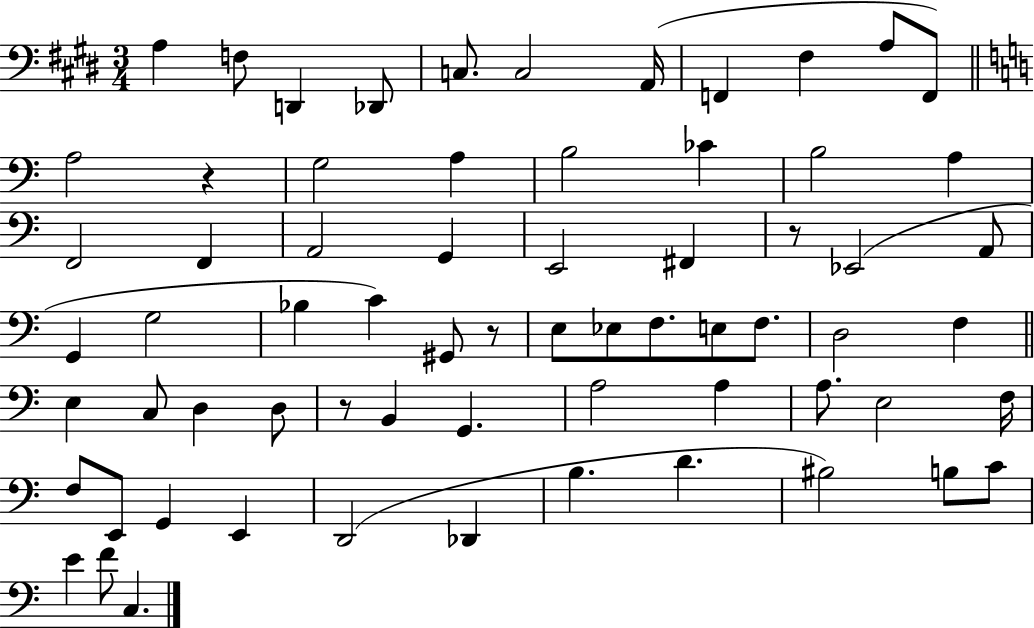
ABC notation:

X:1
T:
M:3/4
L:1/8
K:E clef=bass
A,2 =F, =D,,2 _D,, | =C,3/2 =C,4 (A,,/2 | =F,,2 ^F,2 A, =F,,) ||
K:C clef=bass
A,4 z2 | G,4 A,2 | B,4 _C2 | B,4 A,2 |
F,,4 F,,2 | A,,4 G,,2 | E,,4 ^F,,2 | z (_E,,4 A,, |
G,,2 G,4 | _B,2 C2) ^G,, z | E, _E, F,3/2 =E, F,3/2 | D,4 F,2 ||
K:C clef=bass
E,2 C, D,2 D, | z B,,2 G,,3 | A,4 A,2 | A,3/2 E,4 F,/2 |
F, E,, G,,2 E,,2 | (D,,4 _D,,2 | B,3 D3 | ^B,4) =B, C |
E2 F C,3 |]